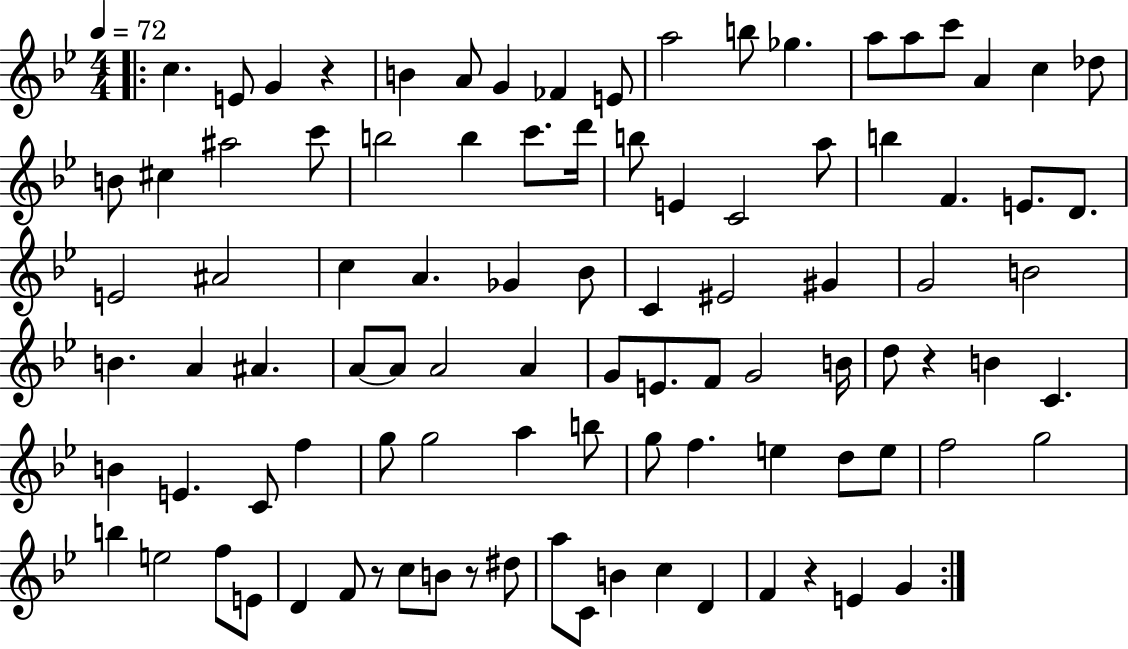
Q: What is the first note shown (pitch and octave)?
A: C5